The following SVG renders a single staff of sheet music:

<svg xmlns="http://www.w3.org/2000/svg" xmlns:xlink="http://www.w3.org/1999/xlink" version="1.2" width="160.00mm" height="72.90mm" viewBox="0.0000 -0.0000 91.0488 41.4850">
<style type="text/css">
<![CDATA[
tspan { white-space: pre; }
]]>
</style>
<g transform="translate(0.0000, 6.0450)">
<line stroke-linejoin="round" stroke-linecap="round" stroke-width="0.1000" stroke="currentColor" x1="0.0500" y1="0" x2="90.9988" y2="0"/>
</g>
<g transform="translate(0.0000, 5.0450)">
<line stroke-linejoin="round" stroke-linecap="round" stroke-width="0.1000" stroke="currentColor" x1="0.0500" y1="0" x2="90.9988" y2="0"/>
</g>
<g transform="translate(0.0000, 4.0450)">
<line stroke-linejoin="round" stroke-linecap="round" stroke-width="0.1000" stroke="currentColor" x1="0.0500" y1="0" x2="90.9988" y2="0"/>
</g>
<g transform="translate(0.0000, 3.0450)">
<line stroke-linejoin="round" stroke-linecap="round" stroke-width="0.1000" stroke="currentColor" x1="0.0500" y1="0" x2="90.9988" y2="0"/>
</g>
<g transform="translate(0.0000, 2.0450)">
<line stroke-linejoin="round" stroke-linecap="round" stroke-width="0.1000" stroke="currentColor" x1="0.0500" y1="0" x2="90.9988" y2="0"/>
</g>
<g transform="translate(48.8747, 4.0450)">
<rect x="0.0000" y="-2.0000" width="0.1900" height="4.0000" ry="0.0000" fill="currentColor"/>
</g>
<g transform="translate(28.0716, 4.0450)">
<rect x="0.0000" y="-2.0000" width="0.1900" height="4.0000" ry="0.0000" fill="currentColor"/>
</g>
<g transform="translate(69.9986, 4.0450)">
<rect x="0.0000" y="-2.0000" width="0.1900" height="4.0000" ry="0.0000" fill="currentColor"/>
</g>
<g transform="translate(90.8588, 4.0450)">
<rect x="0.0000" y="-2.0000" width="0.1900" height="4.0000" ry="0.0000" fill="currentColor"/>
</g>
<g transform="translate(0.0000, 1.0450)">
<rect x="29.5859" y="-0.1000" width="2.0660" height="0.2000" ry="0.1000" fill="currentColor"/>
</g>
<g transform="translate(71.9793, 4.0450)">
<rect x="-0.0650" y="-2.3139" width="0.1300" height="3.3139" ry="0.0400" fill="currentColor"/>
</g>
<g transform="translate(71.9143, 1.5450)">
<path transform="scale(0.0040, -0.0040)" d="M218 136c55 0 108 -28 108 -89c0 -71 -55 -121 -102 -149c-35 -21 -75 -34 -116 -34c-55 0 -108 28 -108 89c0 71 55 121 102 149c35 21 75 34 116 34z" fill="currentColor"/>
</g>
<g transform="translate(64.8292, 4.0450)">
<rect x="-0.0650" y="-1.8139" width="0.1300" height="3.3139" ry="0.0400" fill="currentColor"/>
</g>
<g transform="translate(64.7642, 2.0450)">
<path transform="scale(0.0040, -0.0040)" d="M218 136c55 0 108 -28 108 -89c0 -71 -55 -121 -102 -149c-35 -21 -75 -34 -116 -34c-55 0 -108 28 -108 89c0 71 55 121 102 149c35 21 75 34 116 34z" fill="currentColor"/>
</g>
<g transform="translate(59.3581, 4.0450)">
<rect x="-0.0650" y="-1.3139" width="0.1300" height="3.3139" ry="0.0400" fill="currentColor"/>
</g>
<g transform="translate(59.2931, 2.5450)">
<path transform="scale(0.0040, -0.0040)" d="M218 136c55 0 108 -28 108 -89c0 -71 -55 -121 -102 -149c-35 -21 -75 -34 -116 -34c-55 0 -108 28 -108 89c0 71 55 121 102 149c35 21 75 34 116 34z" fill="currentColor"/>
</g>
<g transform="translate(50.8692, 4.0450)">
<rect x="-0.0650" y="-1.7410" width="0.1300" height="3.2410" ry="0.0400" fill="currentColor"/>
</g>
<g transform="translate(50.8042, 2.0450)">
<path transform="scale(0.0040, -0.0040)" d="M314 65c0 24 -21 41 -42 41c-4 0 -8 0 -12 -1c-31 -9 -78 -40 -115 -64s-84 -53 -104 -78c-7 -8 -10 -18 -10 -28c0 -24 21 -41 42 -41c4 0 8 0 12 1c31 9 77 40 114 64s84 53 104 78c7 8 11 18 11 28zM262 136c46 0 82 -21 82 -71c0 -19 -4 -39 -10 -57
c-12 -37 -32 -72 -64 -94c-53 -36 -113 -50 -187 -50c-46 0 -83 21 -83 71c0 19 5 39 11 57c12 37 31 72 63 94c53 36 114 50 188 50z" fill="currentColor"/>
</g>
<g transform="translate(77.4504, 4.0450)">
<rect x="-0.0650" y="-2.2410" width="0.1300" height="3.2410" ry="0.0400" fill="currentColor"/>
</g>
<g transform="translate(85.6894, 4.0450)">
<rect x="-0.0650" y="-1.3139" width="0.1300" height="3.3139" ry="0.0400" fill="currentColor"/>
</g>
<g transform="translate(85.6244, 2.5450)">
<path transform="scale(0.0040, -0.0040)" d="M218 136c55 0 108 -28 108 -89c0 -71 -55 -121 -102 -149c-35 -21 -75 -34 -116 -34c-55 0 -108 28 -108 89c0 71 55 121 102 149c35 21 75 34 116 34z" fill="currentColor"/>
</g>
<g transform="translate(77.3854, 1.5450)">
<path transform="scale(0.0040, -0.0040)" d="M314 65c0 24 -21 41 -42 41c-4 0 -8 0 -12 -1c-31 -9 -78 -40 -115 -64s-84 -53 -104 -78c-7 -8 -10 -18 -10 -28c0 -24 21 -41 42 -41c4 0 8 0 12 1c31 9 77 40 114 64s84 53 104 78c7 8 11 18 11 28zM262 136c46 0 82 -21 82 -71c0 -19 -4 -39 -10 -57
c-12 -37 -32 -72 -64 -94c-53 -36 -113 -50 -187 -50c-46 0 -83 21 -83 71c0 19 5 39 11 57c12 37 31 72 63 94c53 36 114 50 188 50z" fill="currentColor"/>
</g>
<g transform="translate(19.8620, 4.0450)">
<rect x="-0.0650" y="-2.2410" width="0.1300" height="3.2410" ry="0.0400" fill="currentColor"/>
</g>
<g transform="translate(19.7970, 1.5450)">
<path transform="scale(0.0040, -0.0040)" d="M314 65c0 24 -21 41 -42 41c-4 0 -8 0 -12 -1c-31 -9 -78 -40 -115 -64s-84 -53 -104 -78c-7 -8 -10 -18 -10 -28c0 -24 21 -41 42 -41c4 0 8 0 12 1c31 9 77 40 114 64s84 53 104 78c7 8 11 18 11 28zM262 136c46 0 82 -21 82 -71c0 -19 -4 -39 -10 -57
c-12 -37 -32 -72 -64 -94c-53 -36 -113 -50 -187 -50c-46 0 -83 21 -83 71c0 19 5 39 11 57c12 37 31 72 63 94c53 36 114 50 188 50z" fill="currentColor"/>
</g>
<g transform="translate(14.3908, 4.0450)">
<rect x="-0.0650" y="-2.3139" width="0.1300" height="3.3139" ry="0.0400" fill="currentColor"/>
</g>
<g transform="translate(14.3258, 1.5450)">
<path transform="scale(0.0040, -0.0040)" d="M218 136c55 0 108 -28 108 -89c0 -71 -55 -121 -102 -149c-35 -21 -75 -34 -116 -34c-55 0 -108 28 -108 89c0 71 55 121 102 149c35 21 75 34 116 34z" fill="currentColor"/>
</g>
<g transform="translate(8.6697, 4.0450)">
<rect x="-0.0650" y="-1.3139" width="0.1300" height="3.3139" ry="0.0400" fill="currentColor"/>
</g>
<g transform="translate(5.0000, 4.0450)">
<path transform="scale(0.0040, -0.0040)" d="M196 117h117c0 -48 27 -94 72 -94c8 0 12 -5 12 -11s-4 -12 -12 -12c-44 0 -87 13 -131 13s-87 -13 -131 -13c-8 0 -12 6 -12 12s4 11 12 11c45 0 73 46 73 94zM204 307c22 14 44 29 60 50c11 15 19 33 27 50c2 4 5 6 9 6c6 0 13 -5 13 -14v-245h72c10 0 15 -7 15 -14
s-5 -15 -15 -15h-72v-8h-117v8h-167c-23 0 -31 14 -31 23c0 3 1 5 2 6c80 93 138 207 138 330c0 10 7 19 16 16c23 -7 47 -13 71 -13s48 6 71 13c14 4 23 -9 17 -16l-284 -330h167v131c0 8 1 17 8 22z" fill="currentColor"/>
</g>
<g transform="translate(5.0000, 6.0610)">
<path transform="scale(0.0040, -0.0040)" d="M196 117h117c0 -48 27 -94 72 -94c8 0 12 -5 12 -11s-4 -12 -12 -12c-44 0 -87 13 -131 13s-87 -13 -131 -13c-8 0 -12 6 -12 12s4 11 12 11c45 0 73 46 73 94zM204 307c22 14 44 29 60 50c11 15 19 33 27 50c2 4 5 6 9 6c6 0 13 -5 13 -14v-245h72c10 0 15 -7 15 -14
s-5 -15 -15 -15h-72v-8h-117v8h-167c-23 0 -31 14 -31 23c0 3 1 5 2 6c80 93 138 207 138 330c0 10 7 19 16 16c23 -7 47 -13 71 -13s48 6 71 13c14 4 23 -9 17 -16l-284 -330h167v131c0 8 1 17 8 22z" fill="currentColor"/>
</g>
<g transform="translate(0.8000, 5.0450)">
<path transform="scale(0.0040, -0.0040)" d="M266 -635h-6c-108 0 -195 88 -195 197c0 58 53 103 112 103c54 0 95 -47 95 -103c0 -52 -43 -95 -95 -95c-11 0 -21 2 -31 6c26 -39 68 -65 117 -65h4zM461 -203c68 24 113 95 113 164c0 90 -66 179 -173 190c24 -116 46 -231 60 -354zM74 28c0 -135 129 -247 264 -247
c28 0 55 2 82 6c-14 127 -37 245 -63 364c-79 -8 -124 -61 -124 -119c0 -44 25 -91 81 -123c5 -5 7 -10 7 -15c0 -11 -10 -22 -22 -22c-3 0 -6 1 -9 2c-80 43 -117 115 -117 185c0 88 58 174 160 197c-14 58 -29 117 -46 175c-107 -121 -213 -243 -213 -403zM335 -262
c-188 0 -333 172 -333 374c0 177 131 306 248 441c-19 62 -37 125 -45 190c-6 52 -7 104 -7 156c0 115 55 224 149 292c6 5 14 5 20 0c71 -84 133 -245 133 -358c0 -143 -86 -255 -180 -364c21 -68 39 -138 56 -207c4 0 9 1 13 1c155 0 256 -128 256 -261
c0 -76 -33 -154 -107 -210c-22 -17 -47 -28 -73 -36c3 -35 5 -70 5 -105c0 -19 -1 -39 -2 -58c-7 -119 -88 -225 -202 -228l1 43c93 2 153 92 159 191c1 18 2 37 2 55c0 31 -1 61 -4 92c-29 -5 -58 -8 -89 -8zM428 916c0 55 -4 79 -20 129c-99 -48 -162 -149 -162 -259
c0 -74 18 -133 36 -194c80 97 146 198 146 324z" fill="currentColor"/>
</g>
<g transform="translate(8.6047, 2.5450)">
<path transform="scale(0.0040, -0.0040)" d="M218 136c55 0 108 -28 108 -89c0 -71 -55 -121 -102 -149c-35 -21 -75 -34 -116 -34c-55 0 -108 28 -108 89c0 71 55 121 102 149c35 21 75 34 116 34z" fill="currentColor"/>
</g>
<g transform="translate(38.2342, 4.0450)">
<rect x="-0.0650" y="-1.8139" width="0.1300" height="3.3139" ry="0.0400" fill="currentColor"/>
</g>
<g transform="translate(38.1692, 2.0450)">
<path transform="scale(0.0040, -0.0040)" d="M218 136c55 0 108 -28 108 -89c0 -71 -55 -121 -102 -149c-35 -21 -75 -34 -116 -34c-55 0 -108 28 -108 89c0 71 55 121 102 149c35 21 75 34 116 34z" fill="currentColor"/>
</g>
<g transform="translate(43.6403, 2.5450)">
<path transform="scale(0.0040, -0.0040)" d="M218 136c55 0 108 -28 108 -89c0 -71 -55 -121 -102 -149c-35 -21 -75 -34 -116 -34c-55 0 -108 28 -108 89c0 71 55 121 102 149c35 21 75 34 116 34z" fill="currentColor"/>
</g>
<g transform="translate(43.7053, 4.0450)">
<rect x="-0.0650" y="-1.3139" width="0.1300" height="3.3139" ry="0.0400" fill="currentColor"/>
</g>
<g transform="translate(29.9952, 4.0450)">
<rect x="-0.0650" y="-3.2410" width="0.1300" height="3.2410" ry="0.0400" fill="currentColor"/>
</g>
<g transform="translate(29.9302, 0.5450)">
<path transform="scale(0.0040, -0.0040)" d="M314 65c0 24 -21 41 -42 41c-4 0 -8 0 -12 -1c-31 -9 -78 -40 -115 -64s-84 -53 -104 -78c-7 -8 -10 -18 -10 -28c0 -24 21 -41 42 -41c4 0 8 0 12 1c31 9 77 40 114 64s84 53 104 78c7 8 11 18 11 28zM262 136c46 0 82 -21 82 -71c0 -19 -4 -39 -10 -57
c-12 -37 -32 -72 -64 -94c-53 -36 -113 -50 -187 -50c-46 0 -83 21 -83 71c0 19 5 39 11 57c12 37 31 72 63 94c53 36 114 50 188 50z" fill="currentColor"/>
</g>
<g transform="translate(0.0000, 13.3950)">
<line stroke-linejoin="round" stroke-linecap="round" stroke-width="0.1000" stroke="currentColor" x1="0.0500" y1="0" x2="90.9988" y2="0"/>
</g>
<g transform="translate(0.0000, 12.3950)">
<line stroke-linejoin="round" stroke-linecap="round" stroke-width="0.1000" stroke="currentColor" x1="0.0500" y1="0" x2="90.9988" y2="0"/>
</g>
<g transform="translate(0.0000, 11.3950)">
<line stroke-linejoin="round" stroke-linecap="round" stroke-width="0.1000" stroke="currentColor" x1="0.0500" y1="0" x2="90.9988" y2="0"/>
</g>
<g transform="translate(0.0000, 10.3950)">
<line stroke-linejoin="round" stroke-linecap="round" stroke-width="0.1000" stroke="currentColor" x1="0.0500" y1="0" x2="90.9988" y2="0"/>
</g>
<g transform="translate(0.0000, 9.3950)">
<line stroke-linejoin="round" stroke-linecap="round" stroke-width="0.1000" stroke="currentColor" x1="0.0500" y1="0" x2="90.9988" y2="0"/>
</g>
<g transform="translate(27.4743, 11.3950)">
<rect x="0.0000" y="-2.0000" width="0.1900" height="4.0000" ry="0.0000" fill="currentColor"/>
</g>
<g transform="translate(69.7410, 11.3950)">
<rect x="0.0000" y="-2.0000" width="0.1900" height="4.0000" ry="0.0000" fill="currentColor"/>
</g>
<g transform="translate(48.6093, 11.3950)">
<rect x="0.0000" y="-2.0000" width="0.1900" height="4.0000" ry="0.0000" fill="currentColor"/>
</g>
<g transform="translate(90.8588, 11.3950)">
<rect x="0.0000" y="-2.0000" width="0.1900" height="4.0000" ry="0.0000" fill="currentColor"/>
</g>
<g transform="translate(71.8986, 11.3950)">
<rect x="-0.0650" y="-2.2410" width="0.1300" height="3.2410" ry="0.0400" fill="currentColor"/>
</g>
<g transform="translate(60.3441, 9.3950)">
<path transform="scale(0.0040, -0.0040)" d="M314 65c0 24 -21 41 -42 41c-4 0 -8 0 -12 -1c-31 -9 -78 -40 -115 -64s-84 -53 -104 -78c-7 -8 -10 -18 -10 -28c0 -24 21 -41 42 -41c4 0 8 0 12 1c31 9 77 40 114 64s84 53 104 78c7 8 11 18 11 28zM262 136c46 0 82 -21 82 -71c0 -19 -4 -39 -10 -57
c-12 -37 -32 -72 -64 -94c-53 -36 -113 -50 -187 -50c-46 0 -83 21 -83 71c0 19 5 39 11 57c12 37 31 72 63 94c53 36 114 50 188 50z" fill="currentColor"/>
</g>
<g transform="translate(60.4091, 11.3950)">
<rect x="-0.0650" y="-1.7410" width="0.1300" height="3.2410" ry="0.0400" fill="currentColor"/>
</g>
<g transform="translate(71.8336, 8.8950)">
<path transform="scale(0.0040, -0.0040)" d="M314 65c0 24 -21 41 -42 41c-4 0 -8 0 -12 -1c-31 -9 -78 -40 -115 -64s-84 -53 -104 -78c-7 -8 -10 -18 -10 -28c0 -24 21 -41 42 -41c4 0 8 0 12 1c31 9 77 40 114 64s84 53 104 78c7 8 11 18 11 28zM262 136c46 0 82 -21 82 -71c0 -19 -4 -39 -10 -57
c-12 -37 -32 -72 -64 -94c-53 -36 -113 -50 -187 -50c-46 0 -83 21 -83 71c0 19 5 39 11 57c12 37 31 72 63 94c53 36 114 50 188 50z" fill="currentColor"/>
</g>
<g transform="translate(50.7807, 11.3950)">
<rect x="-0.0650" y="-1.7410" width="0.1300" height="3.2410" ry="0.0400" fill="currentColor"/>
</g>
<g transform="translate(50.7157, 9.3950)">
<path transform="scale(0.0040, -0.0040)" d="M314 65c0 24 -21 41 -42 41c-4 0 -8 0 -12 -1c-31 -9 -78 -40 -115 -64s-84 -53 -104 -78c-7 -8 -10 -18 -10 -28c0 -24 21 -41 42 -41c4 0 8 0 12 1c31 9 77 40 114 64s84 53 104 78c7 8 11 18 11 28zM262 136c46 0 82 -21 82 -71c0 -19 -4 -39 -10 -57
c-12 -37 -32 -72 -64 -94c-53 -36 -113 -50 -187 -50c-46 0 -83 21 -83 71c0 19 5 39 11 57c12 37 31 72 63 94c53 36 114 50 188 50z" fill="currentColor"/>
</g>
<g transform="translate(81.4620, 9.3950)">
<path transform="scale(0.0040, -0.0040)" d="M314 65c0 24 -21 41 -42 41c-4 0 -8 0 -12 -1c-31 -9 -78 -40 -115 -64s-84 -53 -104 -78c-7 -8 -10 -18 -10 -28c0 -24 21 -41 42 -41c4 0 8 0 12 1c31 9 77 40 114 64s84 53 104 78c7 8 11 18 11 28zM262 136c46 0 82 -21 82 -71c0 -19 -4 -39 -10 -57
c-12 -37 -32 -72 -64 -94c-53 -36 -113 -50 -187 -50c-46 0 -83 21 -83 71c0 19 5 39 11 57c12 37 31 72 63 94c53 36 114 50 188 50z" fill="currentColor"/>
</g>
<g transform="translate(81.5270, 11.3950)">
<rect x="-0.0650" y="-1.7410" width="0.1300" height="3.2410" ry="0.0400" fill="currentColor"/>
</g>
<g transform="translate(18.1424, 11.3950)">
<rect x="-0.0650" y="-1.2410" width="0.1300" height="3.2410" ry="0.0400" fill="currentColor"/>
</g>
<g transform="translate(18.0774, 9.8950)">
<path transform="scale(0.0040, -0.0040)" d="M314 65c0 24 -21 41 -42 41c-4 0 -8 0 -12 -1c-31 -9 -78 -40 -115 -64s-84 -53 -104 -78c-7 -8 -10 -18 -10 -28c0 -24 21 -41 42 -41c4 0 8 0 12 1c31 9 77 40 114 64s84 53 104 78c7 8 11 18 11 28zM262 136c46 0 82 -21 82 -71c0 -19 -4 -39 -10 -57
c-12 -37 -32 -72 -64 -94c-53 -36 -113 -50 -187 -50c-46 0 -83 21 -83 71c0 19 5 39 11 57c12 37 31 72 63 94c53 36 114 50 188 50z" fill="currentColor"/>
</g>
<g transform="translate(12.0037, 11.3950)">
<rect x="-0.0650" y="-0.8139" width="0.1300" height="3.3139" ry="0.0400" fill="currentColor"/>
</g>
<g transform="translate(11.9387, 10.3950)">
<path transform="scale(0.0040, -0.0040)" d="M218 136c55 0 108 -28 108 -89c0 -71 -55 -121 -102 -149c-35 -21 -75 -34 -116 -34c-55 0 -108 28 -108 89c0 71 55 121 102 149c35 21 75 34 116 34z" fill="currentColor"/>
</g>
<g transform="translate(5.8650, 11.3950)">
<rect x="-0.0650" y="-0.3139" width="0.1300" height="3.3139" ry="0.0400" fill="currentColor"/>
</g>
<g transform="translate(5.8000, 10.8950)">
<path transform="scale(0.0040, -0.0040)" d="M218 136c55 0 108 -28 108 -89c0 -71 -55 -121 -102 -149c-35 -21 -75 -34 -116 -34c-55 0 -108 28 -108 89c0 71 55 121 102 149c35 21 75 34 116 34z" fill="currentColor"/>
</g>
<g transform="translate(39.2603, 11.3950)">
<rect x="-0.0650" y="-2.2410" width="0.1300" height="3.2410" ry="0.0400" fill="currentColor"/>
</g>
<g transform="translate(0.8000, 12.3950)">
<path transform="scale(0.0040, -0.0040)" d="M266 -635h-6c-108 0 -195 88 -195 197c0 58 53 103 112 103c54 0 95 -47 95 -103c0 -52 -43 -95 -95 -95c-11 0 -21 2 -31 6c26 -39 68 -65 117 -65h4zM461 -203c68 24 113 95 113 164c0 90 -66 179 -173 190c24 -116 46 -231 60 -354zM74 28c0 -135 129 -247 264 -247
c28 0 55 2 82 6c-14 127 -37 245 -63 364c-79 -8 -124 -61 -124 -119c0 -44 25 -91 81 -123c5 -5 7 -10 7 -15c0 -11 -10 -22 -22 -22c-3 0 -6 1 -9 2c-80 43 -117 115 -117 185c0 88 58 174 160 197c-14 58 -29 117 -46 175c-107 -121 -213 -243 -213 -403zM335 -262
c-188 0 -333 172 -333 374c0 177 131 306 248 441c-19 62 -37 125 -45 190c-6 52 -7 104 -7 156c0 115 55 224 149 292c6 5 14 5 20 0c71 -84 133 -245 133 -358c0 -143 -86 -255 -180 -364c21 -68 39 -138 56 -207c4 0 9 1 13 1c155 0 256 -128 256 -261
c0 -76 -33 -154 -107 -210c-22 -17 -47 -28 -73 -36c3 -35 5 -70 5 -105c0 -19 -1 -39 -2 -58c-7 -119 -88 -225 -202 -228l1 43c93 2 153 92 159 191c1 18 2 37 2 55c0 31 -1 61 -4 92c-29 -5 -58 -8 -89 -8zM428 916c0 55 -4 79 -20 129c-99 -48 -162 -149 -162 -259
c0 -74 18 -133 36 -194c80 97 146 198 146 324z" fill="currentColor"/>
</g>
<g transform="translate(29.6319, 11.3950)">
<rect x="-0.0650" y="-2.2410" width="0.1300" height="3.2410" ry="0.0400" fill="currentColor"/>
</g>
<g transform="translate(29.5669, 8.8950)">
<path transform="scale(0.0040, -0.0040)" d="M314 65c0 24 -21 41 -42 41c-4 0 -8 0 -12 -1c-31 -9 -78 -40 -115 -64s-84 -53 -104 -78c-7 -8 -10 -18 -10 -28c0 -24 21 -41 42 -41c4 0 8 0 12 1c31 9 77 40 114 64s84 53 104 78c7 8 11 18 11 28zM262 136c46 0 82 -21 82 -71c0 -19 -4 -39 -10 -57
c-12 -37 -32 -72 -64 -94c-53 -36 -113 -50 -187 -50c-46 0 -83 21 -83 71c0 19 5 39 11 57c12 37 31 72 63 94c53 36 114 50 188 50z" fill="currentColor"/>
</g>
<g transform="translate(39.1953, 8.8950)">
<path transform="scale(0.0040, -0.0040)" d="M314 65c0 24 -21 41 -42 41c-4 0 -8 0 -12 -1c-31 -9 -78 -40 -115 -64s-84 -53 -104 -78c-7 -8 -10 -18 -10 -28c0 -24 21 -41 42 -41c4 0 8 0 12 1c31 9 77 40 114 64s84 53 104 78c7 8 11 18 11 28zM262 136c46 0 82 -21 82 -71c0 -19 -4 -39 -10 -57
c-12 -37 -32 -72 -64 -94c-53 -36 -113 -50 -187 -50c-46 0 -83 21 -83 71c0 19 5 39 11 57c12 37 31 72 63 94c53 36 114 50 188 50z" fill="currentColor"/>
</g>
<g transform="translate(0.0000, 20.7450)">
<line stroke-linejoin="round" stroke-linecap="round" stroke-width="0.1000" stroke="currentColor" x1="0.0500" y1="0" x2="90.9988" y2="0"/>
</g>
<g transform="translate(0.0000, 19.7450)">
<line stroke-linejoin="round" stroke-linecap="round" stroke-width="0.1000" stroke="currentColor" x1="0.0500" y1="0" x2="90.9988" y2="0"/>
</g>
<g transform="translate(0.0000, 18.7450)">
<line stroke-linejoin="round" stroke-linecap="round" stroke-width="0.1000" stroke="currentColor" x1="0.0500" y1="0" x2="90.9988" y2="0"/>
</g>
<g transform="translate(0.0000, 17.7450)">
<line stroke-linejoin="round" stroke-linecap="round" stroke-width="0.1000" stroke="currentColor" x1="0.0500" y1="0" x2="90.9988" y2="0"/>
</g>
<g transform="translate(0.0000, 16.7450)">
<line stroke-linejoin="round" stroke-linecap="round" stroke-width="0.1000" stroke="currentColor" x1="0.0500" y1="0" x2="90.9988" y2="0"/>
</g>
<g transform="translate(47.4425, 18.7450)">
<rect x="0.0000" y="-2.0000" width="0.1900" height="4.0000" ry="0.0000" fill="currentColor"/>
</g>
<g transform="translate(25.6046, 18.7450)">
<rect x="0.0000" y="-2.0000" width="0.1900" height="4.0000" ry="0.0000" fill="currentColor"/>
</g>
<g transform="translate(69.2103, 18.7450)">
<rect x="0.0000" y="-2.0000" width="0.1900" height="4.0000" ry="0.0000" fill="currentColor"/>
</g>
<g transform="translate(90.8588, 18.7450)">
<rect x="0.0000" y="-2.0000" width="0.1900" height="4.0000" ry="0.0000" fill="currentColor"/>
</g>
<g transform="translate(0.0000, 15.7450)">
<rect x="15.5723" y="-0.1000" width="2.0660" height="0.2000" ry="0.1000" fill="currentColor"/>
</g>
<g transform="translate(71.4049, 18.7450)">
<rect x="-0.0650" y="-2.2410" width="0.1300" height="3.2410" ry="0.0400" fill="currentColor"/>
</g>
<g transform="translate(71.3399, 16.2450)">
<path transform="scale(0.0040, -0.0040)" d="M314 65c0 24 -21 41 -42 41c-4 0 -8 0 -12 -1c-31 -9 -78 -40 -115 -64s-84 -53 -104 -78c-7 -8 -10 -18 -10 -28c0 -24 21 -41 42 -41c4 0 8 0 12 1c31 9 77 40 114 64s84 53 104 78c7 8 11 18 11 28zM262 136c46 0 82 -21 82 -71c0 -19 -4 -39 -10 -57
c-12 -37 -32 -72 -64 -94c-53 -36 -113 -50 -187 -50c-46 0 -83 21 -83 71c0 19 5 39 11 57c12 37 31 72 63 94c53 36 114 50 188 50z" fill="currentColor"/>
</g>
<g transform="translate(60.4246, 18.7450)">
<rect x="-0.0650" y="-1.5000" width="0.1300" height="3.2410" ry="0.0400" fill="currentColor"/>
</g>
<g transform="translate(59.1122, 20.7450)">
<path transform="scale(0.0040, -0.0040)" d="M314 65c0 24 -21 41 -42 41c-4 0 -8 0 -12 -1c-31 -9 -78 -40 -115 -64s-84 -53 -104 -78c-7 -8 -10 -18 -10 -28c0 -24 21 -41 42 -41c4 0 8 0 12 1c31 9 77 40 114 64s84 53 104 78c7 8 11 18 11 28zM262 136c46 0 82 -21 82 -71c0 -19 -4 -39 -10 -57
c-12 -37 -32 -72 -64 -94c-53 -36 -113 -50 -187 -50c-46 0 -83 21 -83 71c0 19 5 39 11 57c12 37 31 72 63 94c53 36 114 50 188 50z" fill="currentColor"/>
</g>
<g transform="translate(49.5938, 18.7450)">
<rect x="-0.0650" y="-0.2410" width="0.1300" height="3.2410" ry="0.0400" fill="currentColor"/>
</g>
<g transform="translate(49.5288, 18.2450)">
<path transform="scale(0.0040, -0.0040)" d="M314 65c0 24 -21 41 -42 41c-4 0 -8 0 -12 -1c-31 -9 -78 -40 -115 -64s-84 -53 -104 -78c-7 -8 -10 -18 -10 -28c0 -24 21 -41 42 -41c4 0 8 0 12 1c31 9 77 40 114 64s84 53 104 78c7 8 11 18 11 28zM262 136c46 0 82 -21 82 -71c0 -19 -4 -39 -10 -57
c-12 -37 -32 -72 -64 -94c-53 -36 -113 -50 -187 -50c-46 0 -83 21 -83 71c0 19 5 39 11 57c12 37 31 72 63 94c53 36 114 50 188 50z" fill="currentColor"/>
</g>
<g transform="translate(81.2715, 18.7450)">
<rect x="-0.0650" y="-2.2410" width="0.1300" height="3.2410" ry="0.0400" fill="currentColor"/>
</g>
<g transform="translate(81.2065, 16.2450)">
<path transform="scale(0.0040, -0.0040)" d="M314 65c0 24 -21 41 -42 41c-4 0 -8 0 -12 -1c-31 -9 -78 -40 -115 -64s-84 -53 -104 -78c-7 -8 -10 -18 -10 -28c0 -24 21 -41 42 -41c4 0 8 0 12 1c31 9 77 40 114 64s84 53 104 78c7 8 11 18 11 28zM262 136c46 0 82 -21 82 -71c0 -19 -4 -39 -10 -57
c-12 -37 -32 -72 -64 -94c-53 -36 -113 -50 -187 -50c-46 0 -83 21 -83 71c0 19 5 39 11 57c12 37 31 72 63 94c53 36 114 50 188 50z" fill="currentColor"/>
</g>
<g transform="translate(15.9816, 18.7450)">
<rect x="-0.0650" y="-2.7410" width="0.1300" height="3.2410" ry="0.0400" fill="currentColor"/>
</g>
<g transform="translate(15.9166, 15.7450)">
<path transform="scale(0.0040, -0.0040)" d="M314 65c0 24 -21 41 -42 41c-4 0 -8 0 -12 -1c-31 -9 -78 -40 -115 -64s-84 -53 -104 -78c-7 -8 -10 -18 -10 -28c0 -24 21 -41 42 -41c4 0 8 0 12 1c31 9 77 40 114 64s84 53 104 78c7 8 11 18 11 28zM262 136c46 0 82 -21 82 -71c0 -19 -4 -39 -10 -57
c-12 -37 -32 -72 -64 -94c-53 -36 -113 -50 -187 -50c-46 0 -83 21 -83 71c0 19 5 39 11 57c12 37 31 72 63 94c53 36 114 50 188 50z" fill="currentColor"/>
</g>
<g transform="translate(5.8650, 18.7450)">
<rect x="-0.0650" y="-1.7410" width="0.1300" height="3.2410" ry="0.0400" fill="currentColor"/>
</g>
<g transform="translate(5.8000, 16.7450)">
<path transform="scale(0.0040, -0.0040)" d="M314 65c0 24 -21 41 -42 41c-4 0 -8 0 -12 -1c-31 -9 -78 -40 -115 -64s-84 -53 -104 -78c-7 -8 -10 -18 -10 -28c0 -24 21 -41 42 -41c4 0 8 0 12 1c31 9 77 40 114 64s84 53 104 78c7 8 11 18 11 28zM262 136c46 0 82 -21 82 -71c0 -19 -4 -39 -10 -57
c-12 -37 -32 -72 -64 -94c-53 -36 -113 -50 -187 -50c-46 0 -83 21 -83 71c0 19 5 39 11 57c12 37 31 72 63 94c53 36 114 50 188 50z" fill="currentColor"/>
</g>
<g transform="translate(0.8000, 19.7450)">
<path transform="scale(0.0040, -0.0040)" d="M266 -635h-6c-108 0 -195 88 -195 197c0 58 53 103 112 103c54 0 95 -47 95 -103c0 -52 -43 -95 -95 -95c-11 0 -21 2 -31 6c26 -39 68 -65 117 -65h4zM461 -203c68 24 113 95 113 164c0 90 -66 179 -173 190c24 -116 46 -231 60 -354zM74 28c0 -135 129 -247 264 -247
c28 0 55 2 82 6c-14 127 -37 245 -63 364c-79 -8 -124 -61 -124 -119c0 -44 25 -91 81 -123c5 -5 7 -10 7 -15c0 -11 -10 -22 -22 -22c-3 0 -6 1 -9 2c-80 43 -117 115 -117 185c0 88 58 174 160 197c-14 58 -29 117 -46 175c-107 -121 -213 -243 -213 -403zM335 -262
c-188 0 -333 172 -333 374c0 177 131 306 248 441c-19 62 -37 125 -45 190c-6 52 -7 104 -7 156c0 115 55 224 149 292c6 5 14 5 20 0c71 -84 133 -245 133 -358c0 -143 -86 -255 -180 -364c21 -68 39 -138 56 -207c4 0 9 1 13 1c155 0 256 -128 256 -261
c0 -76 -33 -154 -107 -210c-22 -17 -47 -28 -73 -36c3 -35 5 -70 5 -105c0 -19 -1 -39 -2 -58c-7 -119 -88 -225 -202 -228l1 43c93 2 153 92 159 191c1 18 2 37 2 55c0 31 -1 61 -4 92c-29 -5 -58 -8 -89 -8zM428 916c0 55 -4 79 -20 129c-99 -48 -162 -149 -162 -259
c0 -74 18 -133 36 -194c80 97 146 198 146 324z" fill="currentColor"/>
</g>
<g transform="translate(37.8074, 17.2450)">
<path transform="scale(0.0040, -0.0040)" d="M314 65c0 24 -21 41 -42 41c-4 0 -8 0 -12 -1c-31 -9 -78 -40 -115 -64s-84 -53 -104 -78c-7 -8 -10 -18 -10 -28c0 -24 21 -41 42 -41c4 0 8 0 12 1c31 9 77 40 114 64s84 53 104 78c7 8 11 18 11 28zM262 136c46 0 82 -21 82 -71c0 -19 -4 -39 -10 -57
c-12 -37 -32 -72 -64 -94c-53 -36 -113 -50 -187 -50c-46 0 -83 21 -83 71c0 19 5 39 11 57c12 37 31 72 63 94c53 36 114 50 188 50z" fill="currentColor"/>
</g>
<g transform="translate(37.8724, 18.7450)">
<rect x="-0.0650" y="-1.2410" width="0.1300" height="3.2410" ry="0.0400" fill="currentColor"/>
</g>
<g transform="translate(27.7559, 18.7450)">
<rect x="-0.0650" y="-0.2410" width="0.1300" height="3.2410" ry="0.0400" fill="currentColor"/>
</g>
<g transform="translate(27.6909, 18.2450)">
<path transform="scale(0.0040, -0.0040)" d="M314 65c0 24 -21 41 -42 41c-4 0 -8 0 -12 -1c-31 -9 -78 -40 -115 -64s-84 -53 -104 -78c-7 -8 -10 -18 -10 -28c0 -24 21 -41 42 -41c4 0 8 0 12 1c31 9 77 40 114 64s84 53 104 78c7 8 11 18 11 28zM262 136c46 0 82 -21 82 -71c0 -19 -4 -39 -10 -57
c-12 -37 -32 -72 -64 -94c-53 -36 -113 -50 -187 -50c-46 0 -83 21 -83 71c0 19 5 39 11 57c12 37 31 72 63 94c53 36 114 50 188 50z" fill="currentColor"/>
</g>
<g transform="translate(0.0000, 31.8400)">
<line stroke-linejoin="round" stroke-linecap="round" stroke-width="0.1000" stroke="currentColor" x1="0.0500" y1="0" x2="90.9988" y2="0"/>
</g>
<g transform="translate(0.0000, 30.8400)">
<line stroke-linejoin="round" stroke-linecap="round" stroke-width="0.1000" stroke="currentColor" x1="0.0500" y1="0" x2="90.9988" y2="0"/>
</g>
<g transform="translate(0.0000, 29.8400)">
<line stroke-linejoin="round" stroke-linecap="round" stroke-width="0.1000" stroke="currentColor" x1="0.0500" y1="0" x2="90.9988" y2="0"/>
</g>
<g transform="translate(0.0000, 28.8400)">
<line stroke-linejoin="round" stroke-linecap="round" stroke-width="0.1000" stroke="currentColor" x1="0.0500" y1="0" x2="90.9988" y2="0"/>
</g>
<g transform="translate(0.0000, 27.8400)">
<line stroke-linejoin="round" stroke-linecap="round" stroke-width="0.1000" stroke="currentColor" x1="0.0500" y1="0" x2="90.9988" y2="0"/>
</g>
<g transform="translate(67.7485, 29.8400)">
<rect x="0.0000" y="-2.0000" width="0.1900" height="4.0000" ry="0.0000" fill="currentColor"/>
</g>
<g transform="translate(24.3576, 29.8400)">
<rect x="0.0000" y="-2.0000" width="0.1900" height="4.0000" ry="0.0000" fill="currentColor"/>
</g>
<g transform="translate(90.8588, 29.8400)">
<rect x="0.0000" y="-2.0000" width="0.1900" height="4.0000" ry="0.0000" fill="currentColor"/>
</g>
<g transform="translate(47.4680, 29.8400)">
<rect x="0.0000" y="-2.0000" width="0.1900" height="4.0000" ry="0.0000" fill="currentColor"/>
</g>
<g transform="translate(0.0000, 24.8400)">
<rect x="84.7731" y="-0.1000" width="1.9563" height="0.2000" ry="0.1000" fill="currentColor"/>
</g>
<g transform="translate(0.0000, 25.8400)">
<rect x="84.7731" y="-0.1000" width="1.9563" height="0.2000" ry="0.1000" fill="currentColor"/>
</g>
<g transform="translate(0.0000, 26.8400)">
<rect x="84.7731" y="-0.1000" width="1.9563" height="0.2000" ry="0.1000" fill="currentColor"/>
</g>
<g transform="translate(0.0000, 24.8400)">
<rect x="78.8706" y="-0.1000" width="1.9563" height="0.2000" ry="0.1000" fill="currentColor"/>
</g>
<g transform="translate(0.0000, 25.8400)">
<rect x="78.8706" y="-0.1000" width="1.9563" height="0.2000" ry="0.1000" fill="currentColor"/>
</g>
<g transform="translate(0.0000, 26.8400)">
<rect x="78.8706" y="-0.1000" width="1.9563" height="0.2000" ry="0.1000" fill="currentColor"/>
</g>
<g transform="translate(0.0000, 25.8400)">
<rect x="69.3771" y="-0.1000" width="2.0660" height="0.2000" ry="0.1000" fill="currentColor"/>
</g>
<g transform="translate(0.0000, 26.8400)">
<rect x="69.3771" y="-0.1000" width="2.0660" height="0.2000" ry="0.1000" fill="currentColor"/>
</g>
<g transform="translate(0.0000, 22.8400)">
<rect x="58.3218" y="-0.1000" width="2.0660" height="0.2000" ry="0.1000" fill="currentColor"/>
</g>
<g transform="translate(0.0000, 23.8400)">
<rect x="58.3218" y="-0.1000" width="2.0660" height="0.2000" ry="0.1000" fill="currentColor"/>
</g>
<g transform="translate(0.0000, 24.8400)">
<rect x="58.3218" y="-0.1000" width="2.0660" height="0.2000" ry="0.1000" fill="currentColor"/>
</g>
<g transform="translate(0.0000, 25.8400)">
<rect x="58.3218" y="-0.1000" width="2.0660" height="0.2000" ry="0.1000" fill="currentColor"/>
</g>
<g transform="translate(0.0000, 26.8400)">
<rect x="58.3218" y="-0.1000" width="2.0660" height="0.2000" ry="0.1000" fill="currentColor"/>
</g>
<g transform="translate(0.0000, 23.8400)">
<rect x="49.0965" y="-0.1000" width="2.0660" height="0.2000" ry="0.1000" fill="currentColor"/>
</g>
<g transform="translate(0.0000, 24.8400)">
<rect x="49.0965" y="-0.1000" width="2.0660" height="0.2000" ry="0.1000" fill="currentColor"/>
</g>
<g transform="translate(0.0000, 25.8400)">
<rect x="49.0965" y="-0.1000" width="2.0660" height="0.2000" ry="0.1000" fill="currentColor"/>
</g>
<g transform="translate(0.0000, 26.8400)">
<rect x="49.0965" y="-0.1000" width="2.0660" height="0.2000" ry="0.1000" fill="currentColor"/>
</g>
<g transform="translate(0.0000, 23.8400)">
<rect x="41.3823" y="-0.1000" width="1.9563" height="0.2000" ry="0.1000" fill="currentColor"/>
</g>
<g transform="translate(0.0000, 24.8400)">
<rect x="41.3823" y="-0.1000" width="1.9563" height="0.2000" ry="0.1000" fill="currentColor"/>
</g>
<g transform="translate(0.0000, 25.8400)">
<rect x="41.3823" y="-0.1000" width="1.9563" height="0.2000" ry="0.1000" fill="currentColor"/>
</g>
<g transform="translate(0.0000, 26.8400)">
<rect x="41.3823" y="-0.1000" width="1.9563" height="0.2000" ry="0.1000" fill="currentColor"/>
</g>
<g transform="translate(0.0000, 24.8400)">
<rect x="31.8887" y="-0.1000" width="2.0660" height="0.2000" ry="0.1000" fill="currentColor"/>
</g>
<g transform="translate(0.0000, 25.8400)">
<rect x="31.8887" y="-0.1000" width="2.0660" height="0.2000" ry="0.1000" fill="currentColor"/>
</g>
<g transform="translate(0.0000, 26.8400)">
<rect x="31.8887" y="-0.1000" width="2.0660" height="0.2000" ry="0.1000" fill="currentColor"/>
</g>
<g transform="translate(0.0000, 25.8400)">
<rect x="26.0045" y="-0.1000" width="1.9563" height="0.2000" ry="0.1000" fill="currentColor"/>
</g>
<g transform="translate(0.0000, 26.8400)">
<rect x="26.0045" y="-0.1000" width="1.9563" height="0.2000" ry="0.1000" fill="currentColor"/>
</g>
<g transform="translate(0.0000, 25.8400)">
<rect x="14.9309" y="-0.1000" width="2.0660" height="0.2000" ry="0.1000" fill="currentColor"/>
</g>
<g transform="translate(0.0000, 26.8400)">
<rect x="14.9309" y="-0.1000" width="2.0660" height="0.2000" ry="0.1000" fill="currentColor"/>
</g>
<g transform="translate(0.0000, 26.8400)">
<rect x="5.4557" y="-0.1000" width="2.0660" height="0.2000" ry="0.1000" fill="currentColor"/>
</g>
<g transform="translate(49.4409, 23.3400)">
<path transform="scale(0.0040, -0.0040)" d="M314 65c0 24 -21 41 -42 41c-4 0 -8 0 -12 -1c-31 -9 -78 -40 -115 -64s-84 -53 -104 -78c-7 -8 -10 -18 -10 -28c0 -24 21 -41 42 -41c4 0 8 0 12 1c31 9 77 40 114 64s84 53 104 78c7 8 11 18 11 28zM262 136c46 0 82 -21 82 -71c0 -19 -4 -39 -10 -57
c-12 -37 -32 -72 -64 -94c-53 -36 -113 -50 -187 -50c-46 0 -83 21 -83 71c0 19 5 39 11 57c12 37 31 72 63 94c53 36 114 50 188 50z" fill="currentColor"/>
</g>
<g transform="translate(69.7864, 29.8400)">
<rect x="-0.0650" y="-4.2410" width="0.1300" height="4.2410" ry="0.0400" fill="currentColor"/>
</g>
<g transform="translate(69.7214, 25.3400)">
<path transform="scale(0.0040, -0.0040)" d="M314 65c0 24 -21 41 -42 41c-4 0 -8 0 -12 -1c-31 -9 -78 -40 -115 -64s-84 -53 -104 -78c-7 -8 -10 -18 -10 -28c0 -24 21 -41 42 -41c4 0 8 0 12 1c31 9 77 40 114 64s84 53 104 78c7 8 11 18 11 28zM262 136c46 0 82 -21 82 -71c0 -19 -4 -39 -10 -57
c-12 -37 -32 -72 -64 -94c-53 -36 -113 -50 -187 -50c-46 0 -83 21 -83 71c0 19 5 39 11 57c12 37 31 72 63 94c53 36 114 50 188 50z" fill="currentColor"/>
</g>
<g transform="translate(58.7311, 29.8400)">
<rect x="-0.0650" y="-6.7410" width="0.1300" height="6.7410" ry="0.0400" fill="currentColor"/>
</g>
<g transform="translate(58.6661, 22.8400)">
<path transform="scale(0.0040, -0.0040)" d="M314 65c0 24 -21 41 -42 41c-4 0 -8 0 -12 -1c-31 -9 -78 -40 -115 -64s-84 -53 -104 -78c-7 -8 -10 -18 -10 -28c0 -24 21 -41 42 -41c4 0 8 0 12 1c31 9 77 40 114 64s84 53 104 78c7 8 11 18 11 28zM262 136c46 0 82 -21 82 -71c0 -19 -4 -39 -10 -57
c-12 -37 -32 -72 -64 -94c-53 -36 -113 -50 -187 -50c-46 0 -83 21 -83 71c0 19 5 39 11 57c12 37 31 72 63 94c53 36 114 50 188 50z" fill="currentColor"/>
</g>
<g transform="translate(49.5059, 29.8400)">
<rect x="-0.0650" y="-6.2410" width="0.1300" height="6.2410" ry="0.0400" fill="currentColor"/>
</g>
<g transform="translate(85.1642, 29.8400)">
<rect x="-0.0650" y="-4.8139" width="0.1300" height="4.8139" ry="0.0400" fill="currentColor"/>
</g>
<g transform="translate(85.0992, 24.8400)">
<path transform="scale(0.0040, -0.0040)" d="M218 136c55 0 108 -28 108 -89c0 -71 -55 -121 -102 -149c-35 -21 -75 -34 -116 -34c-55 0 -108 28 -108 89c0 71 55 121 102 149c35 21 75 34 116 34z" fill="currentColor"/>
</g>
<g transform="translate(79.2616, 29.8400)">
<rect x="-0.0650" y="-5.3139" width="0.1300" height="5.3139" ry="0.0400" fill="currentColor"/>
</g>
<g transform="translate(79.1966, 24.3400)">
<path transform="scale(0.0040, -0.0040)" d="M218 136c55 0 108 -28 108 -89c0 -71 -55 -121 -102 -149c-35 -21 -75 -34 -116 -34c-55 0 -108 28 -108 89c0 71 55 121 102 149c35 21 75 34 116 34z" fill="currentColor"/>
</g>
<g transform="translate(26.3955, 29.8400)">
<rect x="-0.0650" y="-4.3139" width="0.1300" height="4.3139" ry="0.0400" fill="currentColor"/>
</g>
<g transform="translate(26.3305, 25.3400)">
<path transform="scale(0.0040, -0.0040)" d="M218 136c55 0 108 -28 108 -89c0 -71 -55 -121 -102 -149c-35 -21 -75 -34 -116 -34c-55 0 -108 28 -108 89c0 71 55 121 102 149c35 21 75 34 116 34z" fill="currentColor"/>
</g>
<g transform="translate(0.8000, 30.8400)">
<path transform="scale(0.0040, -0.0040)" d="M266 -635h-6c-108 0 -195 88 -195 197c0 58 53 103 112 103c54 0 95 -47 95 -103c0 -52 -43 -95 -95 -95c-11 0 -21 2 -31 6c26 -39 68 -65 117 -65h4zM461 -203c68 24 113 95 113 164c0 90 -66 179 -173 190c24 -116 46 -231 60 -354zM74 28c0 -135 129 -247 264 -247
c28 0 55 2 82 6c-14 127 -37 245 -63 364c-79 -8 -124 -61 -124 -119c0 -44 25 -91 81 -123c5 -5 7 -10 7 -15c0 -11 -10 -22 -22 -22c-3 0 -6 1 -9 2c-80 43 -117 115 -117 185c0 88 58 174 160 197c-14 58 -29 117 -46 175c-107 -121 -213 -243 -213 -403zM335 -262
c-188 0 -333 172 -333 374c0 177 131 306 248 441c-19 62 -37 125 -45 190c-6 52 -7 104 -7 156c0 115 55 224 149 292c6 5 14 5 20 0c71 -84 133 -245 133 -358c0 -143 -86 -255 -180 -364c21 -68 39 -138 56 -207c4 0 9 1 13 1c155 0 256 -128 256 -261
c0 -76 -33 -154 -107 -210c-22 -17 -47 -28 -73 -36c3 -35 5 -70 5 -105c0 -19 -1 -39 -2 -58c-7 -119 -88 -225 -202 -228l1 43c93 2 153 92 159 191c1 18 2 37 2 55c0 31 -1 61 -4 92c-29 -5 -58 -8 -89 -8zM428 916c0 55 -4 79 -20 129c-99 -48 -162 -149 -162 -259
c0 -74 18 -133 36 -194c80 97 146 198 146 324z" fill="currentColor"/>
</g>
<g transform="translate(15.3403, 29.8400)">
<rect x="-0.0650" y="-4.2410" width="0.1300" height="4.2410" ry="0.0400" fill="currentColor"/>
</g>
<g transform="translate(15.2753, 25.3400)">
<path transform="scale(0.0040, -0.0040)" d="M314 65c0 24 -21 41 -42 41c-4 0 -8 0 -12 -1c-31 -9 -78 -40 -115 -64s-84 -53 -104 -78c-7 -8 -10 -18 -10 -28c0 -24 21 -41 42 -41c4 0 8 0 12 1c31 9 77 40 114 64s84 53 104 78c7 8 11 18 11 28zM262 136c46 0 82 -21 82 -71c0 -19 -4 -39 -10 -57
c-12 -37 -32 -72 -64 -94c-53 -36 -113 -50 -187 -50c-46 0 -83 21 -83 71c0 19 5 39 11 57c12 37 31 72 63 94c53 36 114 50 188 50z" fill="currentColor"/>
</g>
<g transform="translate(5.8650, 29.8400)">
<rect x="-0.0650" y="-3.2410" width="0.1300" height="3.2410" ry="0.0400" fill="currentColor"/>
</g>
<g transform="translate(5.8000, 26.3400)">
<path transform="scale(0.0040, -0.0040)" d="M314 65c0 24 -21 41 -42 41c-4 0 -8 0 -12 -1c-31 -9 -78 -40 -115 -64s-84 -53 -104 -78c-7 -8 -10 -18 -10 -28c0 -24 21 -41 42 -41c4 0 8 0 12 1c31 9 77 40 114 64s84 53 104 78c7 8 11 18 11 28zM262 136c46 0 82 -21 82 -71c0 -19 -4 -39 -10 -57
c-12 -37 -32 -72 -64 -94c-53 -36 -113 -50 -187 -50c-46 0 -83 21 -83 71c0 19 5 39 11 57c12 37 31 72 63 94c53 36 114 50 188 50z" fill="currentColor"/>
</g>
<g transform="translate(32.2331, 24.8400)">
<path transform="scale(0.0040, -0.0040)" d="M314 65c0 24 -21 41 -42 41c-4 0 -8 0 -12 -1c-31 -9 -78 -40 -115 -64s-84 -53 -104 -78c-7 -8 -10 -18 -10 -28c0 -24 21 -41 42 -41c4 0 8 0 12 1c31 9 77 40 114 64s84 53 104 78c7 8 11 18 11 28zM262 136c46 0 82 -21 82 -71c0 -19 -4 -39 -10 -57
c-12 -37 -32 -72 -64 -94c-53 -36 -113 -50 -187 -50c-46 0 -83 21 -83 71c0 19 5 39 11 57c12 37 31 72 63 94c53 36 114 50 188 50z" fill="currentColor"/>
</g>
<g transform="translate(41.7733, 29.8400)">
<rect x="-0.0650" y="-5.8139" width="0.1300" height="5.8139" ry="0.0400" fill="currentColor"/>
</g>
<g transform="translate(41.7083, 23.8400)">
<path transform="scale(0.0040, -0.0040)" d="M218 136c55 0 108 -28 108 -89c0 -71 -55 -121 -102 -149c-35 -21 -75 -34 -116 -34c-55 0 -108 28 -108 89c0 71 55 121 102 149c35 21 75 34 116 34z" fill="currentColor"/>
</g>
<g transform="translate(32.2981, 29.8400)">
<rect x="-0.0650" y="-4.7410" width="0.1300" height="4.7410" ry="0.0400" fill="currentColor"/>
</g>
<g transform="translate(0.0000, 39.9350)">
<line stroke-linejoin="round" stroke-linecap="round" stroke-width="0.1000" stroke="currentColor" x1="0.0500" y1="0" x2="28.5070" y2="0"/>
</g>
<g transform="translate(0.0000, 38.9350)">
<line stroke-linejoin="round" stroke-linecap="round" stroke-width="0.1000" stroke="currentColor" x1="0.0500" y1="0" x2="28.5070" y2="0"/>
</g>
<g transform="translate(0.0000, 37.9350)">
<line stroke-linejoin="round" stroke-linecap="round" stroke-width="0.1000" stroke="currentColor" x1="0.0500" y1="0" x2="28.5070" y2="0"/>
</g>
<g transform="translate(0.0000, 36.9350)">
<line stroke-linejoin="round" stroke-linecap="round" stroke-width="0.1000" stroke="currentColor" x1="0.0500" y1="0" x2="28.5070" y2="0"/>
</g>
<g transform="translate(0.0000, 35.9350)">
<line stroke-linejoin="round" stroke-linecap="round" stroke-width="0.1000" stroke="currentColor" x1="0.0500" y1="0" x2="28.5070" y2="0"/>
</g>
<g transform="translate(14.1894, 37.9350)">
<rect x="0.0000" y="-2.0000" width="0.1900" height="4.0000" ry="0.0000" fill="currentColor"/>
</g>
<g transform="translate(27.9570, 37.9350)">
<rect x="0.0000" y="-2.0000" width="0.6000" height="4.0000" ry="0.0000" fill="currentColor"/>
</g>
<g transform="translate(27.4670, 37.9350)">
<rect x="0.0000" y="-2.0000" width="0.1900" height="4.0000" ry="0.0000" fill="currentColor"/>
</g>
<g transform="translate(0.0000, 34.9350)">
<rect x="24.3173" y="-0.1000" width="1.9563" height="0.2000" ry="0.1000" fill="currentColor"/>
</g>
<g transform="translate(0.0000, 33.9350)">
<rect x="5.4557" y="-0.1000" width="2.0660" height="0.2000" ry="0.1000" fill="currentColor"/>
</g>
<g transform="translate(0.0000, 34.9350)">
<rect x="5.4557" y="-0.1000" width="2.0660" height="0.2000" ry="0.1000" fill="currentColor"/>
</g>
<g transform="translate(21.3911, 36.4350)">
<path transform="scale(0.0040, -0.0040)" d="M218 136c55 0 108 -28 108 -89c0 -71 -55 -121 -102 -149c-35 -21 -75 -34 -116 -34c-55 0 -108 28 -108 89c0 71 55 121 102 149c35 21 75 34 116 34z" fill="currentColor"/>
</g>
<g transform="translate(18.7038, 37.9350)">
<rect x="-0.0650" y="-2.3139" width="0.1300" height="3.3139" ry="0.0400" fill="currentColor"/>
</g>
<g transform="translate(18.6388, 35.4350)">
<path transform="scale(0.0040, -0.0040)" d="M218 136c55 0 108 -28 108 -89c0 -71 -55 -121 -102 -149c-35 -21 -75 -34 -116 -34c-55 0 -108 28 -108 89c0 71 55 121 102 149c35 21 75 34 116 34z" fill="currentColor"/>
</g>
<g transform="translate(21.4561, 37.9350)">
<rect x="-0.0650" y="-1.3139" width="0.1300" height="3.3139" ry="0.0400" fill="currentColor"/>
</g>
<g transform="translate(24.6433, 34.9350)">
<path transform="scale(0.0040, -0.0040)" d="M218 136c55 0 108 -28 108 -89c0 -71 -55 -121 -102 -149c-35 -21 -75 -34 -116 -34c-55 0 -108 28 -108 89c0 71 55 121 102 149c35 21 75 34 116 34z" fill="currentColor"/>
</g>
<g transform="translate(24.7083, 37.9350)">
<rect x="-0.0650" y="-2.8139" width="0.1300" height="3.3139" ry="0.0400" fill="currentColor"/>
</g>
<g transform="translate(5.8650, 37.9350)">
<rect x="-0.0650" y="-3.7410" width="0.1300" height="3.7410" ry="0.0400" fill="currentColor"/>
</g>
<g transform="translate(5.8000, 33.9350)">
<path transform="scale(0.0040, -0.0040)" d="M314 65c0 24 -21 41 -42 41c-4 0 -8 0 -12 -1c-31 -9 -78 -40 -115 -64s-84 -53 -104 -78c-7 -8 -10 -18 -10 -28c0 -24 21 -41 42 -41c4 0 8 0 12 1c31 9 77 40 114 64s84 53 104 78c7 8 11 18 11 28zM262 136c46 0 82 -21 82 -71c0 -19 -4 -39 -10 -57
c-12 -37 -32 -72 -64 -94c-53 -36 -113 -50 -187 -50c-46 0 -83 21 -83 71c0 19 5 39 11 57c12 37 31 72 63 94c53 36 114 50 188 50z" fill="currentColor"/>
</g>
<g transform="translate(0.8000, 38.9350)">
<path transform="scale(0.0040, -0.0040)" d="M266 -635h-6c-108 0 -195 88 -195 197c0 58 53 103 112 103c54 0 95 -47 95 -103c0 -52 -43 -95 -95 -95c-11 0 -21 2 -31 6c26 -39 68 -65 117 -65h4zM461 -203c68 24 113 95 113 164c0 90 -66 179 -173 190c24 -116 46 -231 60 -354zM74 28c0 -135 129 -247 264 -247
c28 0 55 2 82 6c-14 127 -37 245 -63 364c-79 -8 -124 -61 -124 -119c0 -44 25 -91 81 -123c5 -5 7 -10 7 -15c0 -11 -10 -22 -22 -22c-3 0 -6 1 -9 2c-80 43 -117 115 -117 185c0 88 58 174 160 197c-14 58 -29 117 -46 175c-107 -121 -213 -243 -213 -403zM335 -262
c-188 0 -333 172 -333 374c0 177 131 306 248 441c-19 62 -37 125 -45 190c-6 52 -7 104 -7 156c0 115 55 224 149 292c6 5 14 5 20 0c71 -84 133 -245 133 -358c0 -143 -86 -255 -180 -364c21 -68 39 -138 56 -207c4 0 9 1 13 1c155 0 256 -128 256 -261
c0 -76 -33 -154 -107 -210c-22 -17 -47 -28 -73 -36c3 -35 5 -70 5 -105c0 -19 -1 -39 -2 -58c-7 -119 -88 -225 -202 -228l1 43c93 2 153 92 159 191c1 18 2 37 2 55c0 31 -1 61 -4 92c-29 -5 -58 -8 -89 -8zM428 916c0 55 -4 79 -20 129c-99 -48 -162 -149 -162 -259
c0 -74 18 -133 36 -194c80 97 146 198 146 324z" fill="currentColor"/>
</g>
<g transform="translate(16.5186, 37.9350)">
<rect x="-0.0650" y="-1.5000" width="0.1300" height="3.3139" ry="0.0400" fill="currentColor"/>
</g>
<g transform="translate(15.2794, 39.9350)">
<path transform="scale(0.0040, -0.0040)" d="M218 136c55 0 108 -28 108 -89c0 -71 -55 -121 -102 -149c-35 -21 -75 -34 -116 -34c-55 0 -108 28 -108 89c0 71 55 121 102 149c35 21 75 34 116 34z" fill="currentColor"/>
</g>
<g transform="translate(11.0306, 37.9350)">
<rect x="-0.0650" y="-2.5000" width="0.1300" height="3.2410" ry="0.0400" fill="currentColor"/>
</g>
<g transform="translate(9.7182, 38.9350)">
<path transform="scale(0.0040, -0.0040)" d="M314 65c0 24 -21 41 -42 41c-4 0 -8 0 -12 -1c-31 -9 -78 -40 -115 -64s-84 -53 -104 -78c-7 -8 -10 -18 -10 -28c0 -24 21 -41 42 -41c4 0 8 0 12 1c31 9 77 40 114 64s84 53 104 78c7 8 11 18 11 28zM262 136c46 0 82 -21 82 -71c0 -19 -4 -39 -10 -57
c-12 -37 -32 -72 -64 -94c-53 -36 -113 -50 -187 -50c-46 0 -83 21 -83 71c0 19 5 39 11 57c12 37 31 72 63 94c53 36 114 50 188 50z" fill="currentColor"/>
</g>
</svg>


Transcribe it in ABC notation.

X:1
T:
M:4/4
L:1/8
K:C
e2 g2 g4 | b4 f2 e2 | f4 e2 f2 | g2 g4 e2 |
c2 d2 e4 | g4 g4 | f4 f4 | g4 f4 |
f4 a4 | c4 e4 | c4 E4 | g4 g4 |
b4 d'4 | d'2 e'4 g'2 | a'4 b'4 | d'4 f'2 e'2 |
c'4 G4 | E2 g2 e2 a2 |]